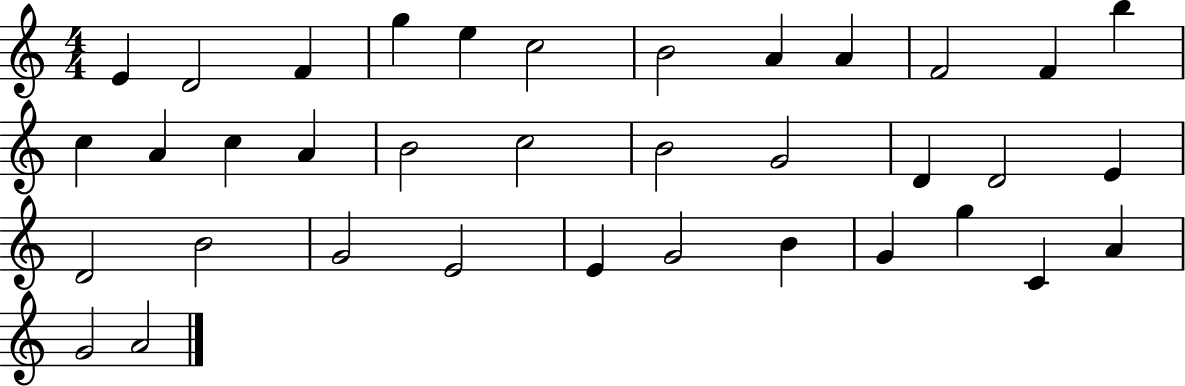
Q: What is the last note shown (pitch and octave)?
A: A4